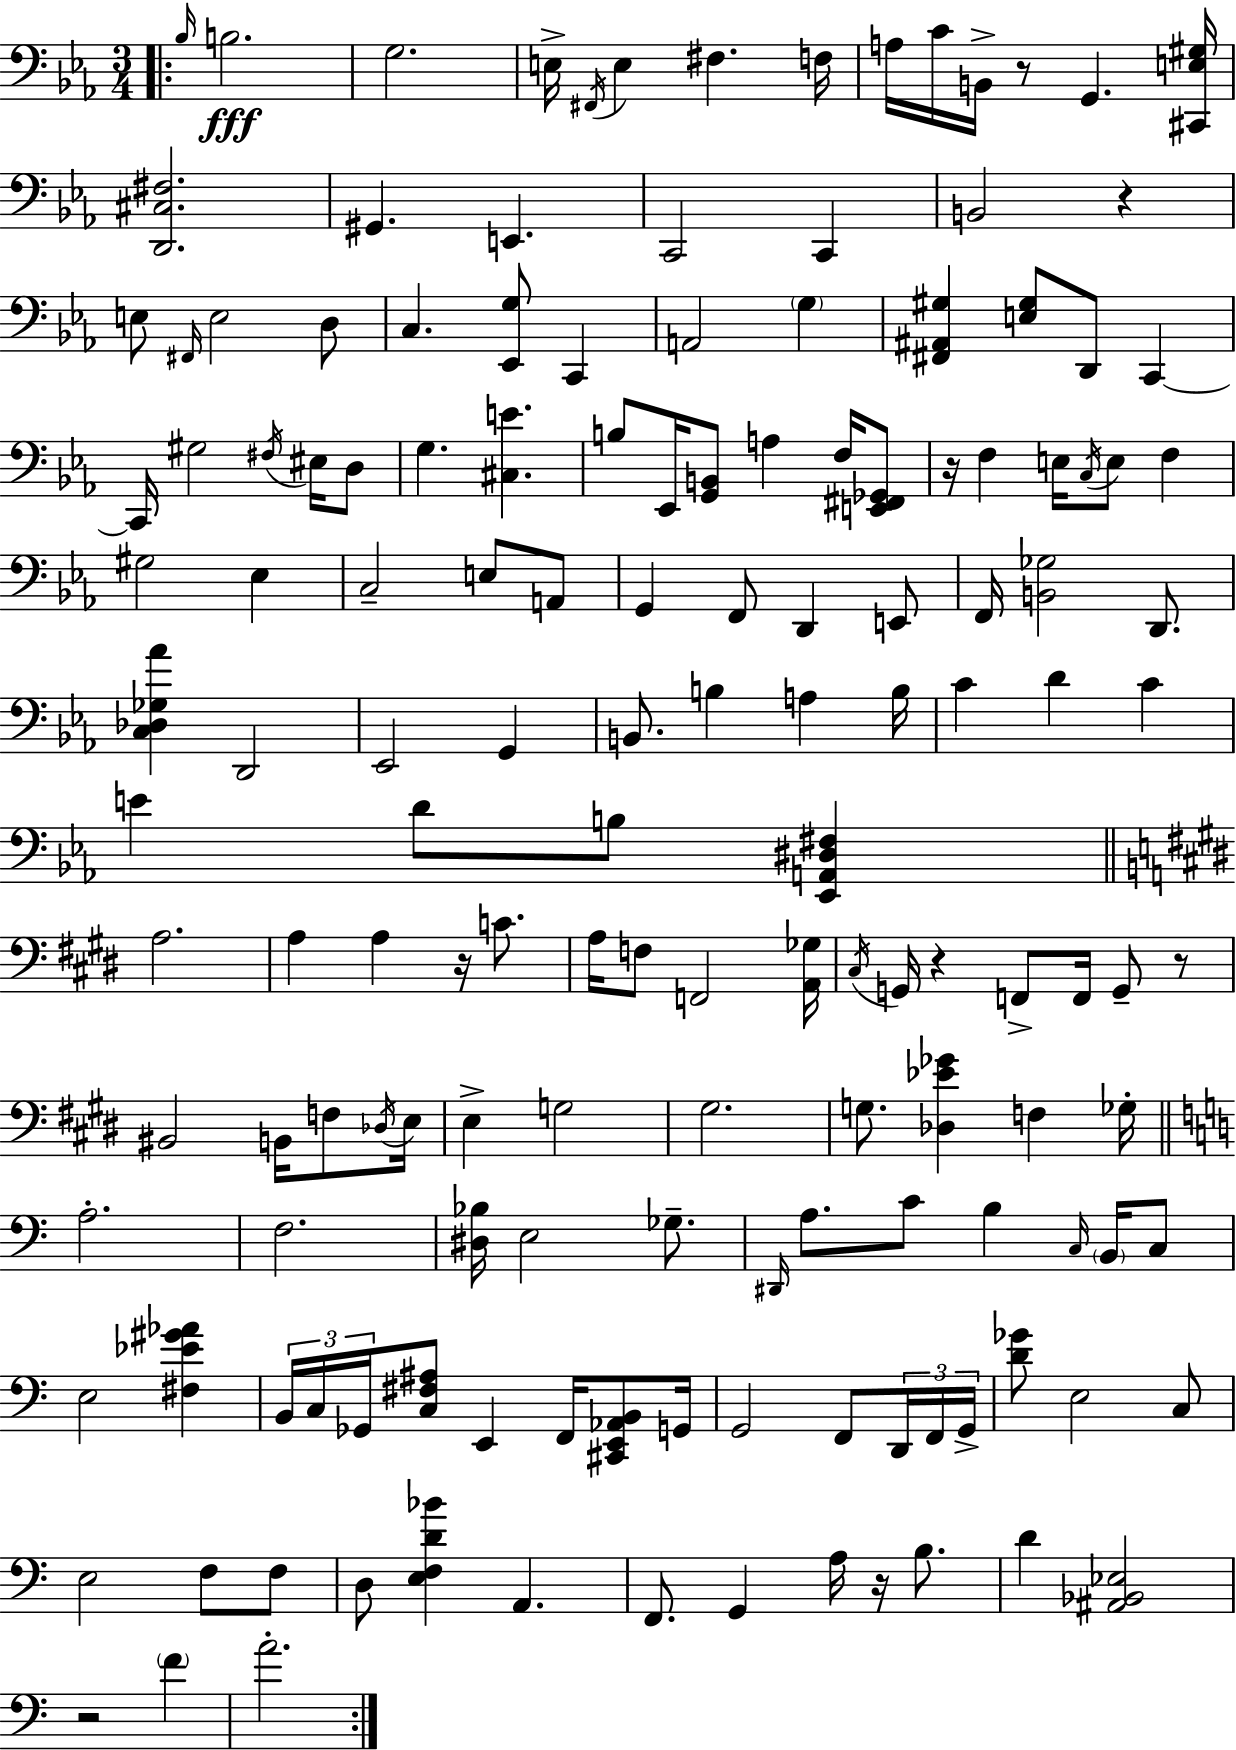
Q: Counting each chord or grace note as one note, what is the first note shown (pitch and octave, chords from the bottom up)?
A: Bb3